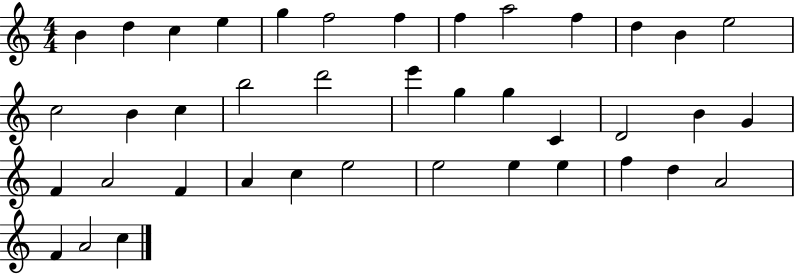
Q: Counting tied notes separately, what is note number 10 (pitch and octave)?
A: F5